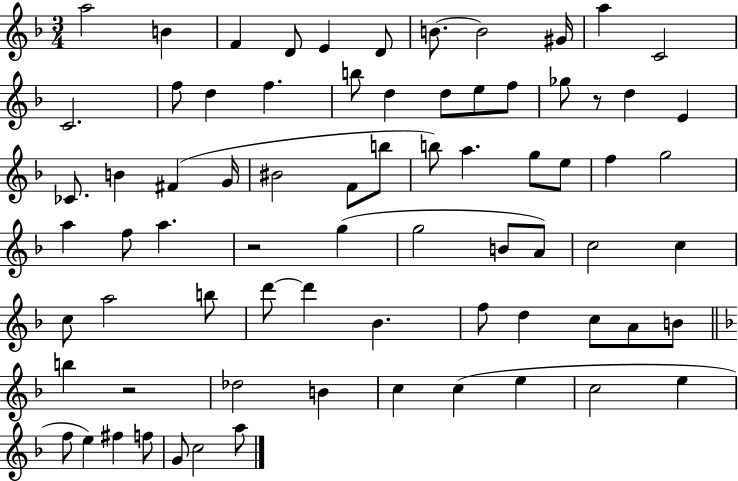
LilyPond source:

{
  \clef treble
  \numericTimeSignature
  \time 3/4
  \key f \major
  a''2 b'4 | f'4 d'8 e'4 d'8 | b'8.~ b'2 gis'16 | a''4 c'2 | \break c'2. | f''8 d''4 f''4. | b''8 d''4 d''8 e''8 f''8 | ges''8 r8 d''4 e'4 | \break ces'8. b'4 fis'4( g'16 | bis'2 f'8 b''8 | b''8) a''4. g''8 e''8 | f''4 g''2 | \break a''4 f''8 a''4. | r2 g''4( | g''2 b'8 a'8) | c''2 c''4 | \break c''8 a''2 b''8 | d'''8~ d'''4 bes'4. | f''8 d''4 c''8 a'8 b'8 | \bar "||" \break \key d \minor b''4 r2 | des''2 b'4 | c''4 c''4( e''4 | c''2 e''4 | \break f''8 e''4) fis''4 f''8 | g'8 c''2 a''8 | \bar "|."
}